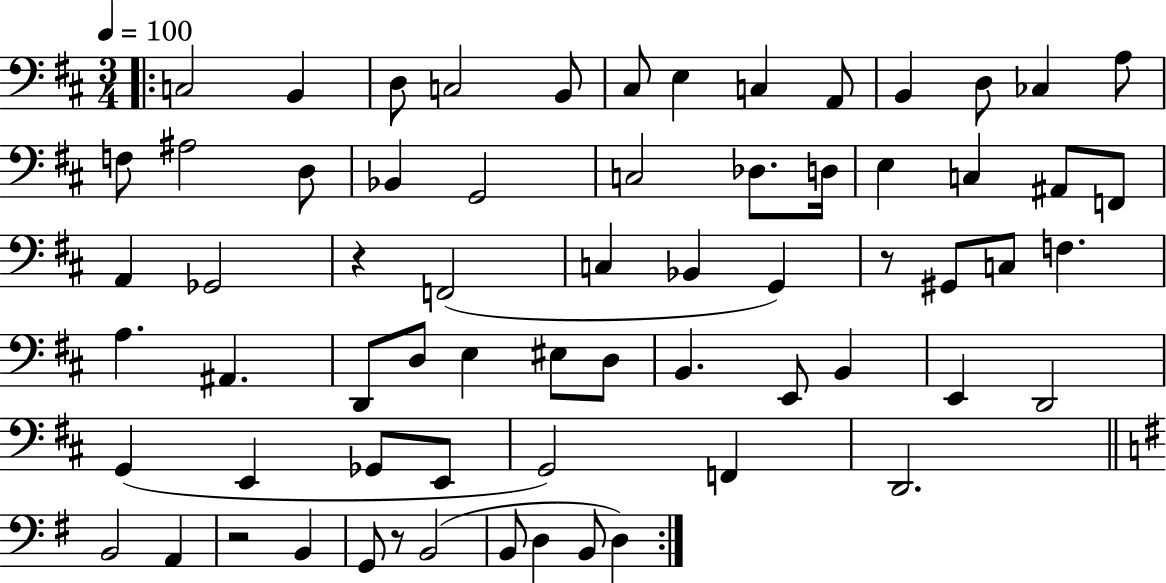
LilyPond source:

{
  \clef bass
  \numericTimeSignature
  \time 3/4
  \key d \major
  \tempo 4 = 100
  \repeat volta 2 { \bar ".|:" c2 b,4 | d8 c2 b,8 | cis8 e4 c4 a,8 | b,4 d8 ces4 a8 | \break f8 ais2 d8 | bes,4 g,2 | c2 des8. d16 | e4 c4 ais,8 f,8 | \break a,4 ges,2 | r4 f,2( | c4 bes,4 g,4) | r8 gis,8 c8 f4. | \break a4. ais,4. | d,8 d8 e4 eis8 d8 | b,4. e,8 b,4 | e,4 d,2 | \break g,4( e,4 ges,8 e,8 | g,2) f,4 | d,2. | \bar "||" \break \key e \minor b,2 a,4 | r2 b,4 | g,8 r8 b,2( | b,8 d4 b,8 d4) | \break }
}